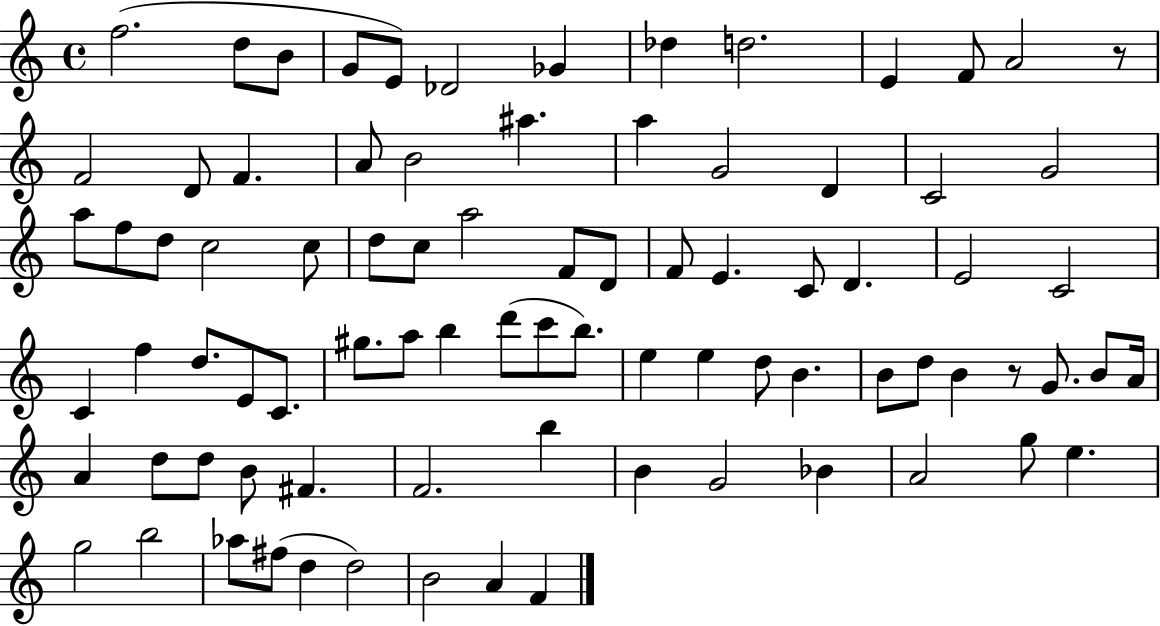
{
  \clef treble
  \time 4/4
  \defaultTimeSignature
  \key c \major
  f''2.( d''8 b'8 | g'8 e'8) des'2 ges'4 | des''4 d''2. | e'4 f'8 a'2 r8 | \break f'2 d'8 f'4. | a'8 b'2 ais''4. | a''4 g'2 d'4 | c'2 g'2 | \break a''8 f''8 d''8 c''2 c''8 | d''8 c''8 a''2 f'8 d'8 | f'8 e'4. c'8 d'4. | e'2 c'2 | \break c'4 f''4 d''8. e'8 c'8. | gis''8. a''8 b''4 d'''8( c'''8 b''8.) | e''4 e''4 d''8 b'4. | b'8 d''8 b'4 r8 g'8. b'8 a'16 | \break a'4 d''8 d''8 b'8 fis'4. | f'2. b''4 | b'4 g'2 bes'4 | a'2 g''8 e''4. | \break g''2 b''2 | aes''8 fis''8( d''4 d''2) | b'2 a'4 f'4 | \bar "|."
}